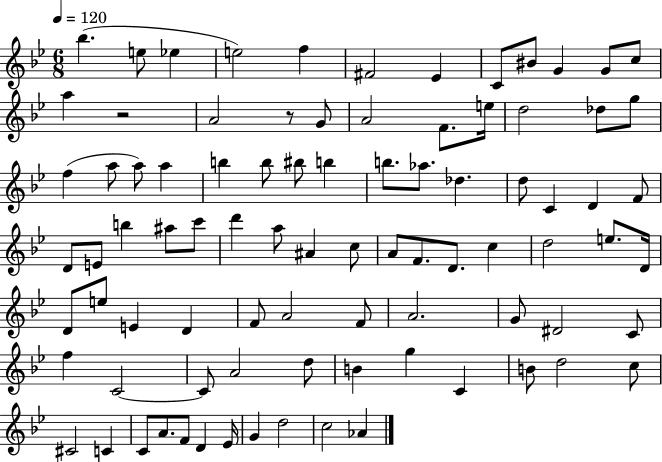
{
  \clef treble
  \numericTimeSignature
  \time 6/8
  \key bes \major
  \tempo 4 = 120
  bes''4.( e''8 ees''4 | e''2) f''4 | fis'2 ees'4 | c'8 bis'8 g'4 g'8 c''8 | \break a''4 r2 | a'2 r8 g'8 | a'2 f'8. e''16 | d''2 des''8 g''8 | \break f''4( a''8 a''8) a''4 | b''4 b''8 bis''8 b''4 | b''8. aes''8. des''4. | d''8 c'4 d'4 f'8 | \break d'8 e'8 b''4 ais''8 c'''8 | d'''4 a''8 ais'4 c''8 | a'8 f'8. d'8. c''4 | d''2 e''8. d'16 | \break d'8 e''8 e'4 d'4 | f'8 a'2 f'8 | a'2. | g'8 dis'2 c'8 | \break f''4 c'2~ | c'8 a'2 d''8 | b'4 g''4 c'4 | b'8 d''2 c''8 | \break cis'2 c'4 | c'8 a'8. f'8 d'4 ees'16 | g'4 d''2 | c''2 aes'4 | \break \bar "|."
}